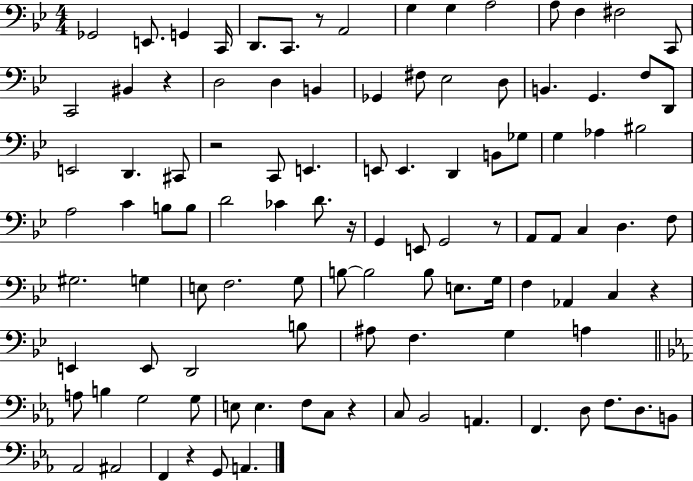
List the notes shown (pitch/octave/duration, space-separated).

Gb2/h E2/e. G2/q C2/s D2/e. C2/e. R/e A2/h G3/q G3/q A3/h A3/e F3/q F#3/h C2/e C2/h B#2/q R/q D3/h D3/q B2/q Gb2/q F#3/e Eb3/h D3/e B2/q. G2/q. F3/e D2/e E2/h D2/q. C#2/e R/h C2/e E2/q. E2/e E2/q. D2/q B2/e Gb3/e G3/q Ab3/q B#3/h A3/h C4/q B3/e B3/e D4/h Cb4/q D4/e. R/s G2/q E2/e G2/h R/e A2/e A2/e C3/q D3/q. F3/e G#3/h. G3/q E3/e F3/h. G3/e B3/e B3/h B3/e E3/e. G3/s F3/q Ab2/q C3/q R/q E2/q E2/e D2/h B3/e A#3/e F3/q. G3/q A3/q A3/e B3/q G3/h G3/e E3/e E3/q. F3/e C3/e R/q C3/e Bb2/h A2/q. F2/q. D3/e F3/e. D3/e. B2/e Ab2/h A#2/h F2/q R/q G2/e A2/q.